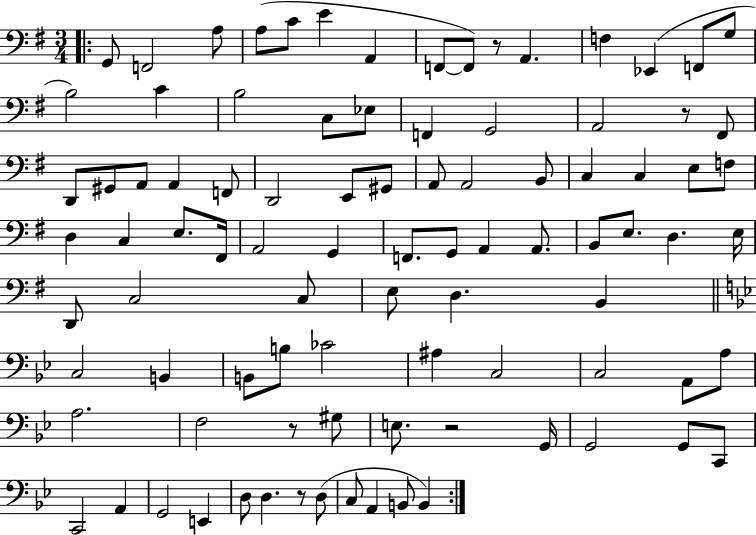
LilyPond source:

{
  \clef bass
  \numericTimeSignature
  \time 3/4
  \key g \major
  \repeat volta 2 { \bar ".|:" g,8 f,2 a8 | a8( c'8 e'4 a,4 | f,8~ f,8) r8 a,4. | f4 ees,4( f,8 g8 | \break b2) c'4 | b2 c8 ees8 | f,4 g,2 | a,2 r8 fis,8 | \break d,8 gis,8 a,8 a,4 f,8 | d,2 e,8 gis,8 | a,8 a,2 b,8 | c4 c4 e8 f8 | \break d4 c4 e8. fis,16 | a,2 g,4 | f,8. g,8 a,4 a,8. | b,8 e8. d4. e16 | \break d,8 c2 c8 | e8 d4. b,4 | \bar "||" \break \key bes \major c2 b,4 | b,8 b8 ces'2 | ais4 c2 | c2 a,8 a8 | \break a2. | f2 r8 gis8 | e8. r2 g,16 | g,2 g,8 c,8 | \break c,2 a,4 | g,2 e,4 | d8 d4. r8 d8( | c8 a,4 b,8 b,4) | \break }
}